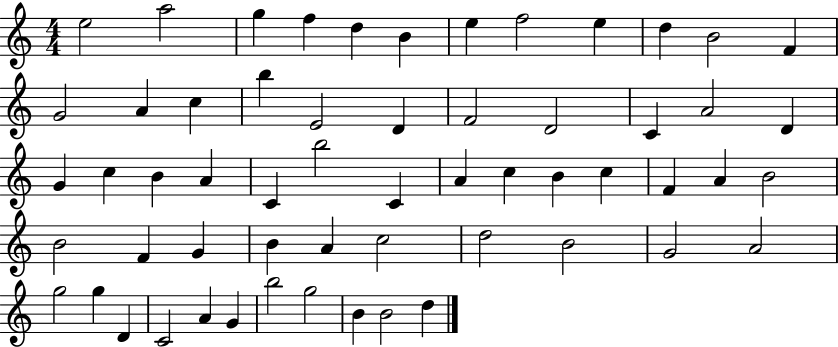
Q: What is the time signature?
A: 4/4